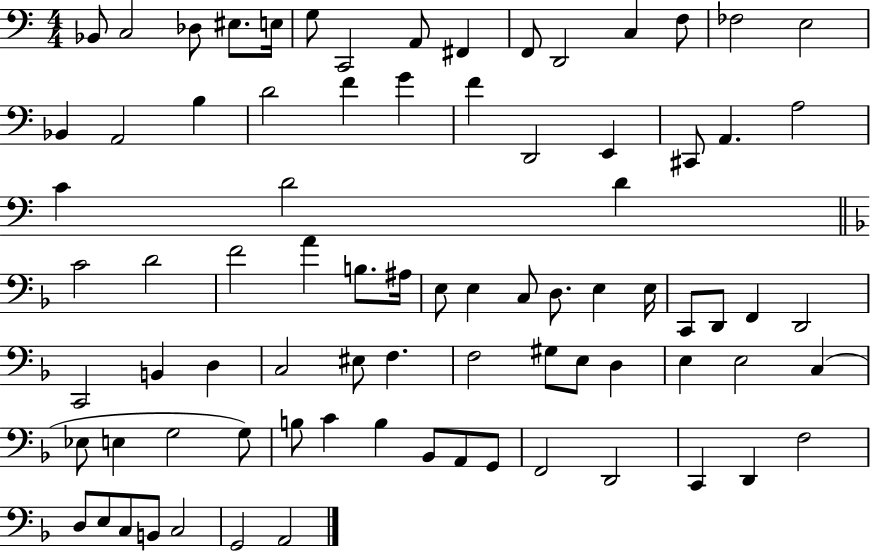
Bb2/e C3/h Db3/e E#3/e. E3/s G3/e C2/h A2/e F#2/q F2/e D2/h C3/q F3/e Fb3/h E3/h Bb2/q A2/h B3/q D4/h F4/q G4/q F4/q D2/h E2/q C#2/e A2/q. A3/h C4/q D4/h D4/q C4/h D4/h F4/h A4/q B3/e. A#3/s E3/e E3/q C3/e D3/e. E3/q E3/s C2/e D2/e F2/q D2/h C2/h B2/q D3/q C3/h E#3/e F3/q. F3/h G#3/e E3/e D3/q E3/q E3/h C3/q Eb3/e E3/q G3/h G3/e B3/e C4/q B3/q Bb2/e A2/e G2/e F2/h D2/h C2/q D2/q F3/h D3/e E3/e C3/e B2/e C3/h G2/h A2/h